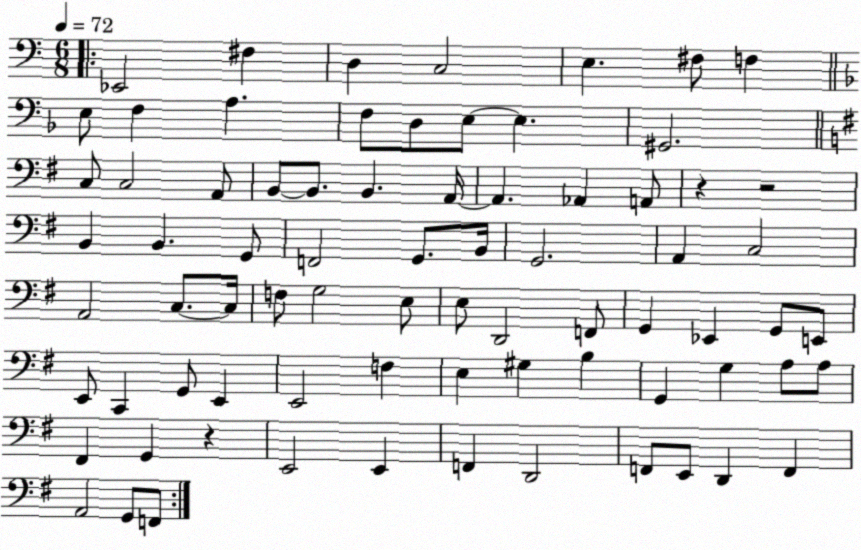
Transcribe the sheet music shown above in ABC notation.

X:1
T:
M:6/8
L:1/8
Q:1/4=72
K:C clef=bass
|: _E,,4 ^F,2 | D,2 C,4 | E,3 ^F, =F,2 ||
K:Dm clef=bass
E, F,2 A,3 | F, D, E,- E,3 | ^G,,6 ||
K:Em clef=bass
C, C,4 A,, | B,,- B,,3/2 B,,3 A,,/2- | A,,3 _A,,2 =A,, | z2 z4 |
B,,2 B,,3 G,, | =F,,4 G,,3/2 B,,/2 | G,,6 | A,,2 C,4 |
A,,4 C,3/2- C,/2 | =F, G,4 E, | E, D,,4 =F,, | G,,2 _E,,2 G,, =E,, |
E,, C,,2 G,, E,,2 | E,,4 =F,2 | E,2 ^G,2 B,2 | G,,2 G,2 A, A, |
F,,2 G,,2 z2 | E,,4 E,,2 | =F,,2 D,,4 | =F,, E,, D,,2 =F,,2 |
A,,4 G,, =F,, :|